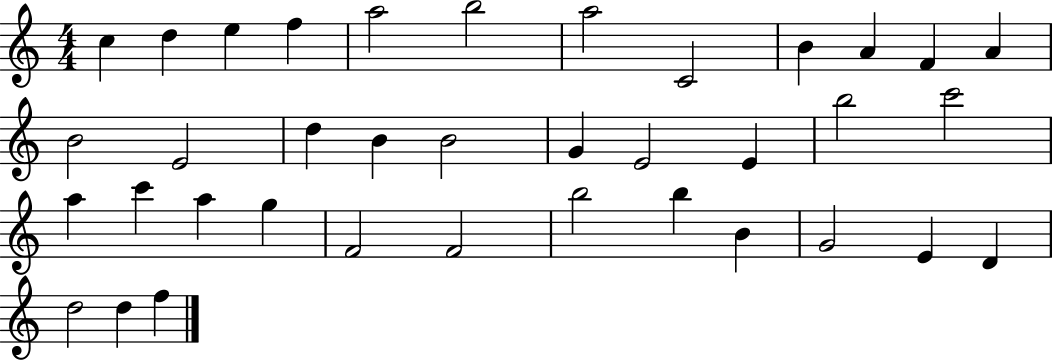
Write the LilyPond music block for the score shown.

{
  \clef treble
  \numericTimeSignature
  \time 4/4
  \key c \major
  c''4 d''4 e''4 f''4 | a''2 b''2 | a''2 c'2 | b'4 a'4 f'4 a'4 | \break b'2 e'2 | d''4 b'4 b'2 | g'4 e'2 e'4 | b''2 c'''2 | \break a''4 c'''4 a''4 g''4 | f'2 f'2 | b''2 b''4 b'4 | g'2 e'4 d'4 | \break d''2 d''4 f''4 | \bar "|."
}